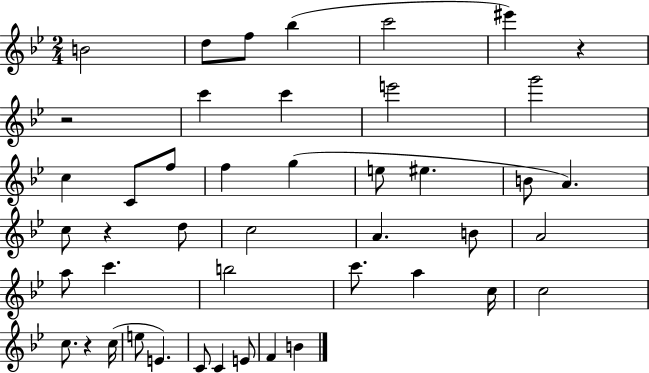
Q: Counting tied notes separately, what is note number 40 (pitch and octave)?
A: F4